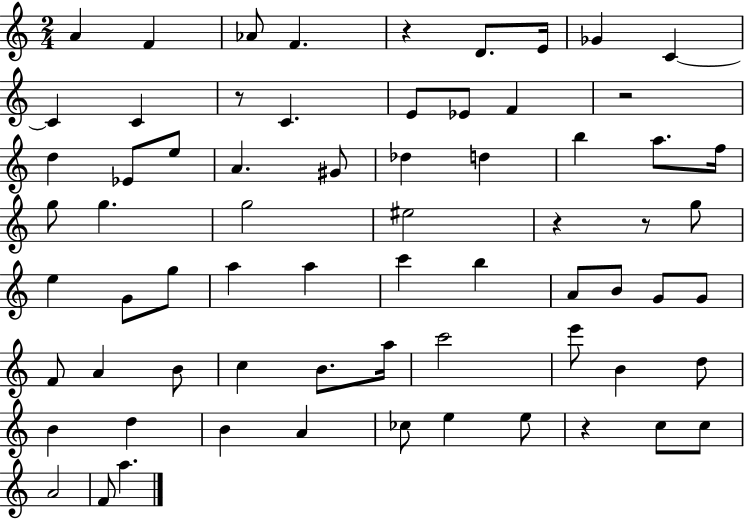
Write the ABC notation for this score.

X:1
T:
M:2/4
L:1/8
K:C
A2 F2 | _A F3 | z2 D3/2 E/2 | _G2 C2- |
C2 C2 | z C3 | E _E F2 | z4 |
d2 _E =e | A3 ^G | _d2 =d2 | b2 a3/2 f/2 |
g g3 | g4 | ^e4 | z2 z g |
e2 G g | a2 a2 | c'2 b2 | A B G G |
F A2 B | c2 B3/2 a/2 | c'4 | e' B2 d |
B2 d2 | B2 A2 | _c e2 e | z2 c c |
A4 | F a3 |]